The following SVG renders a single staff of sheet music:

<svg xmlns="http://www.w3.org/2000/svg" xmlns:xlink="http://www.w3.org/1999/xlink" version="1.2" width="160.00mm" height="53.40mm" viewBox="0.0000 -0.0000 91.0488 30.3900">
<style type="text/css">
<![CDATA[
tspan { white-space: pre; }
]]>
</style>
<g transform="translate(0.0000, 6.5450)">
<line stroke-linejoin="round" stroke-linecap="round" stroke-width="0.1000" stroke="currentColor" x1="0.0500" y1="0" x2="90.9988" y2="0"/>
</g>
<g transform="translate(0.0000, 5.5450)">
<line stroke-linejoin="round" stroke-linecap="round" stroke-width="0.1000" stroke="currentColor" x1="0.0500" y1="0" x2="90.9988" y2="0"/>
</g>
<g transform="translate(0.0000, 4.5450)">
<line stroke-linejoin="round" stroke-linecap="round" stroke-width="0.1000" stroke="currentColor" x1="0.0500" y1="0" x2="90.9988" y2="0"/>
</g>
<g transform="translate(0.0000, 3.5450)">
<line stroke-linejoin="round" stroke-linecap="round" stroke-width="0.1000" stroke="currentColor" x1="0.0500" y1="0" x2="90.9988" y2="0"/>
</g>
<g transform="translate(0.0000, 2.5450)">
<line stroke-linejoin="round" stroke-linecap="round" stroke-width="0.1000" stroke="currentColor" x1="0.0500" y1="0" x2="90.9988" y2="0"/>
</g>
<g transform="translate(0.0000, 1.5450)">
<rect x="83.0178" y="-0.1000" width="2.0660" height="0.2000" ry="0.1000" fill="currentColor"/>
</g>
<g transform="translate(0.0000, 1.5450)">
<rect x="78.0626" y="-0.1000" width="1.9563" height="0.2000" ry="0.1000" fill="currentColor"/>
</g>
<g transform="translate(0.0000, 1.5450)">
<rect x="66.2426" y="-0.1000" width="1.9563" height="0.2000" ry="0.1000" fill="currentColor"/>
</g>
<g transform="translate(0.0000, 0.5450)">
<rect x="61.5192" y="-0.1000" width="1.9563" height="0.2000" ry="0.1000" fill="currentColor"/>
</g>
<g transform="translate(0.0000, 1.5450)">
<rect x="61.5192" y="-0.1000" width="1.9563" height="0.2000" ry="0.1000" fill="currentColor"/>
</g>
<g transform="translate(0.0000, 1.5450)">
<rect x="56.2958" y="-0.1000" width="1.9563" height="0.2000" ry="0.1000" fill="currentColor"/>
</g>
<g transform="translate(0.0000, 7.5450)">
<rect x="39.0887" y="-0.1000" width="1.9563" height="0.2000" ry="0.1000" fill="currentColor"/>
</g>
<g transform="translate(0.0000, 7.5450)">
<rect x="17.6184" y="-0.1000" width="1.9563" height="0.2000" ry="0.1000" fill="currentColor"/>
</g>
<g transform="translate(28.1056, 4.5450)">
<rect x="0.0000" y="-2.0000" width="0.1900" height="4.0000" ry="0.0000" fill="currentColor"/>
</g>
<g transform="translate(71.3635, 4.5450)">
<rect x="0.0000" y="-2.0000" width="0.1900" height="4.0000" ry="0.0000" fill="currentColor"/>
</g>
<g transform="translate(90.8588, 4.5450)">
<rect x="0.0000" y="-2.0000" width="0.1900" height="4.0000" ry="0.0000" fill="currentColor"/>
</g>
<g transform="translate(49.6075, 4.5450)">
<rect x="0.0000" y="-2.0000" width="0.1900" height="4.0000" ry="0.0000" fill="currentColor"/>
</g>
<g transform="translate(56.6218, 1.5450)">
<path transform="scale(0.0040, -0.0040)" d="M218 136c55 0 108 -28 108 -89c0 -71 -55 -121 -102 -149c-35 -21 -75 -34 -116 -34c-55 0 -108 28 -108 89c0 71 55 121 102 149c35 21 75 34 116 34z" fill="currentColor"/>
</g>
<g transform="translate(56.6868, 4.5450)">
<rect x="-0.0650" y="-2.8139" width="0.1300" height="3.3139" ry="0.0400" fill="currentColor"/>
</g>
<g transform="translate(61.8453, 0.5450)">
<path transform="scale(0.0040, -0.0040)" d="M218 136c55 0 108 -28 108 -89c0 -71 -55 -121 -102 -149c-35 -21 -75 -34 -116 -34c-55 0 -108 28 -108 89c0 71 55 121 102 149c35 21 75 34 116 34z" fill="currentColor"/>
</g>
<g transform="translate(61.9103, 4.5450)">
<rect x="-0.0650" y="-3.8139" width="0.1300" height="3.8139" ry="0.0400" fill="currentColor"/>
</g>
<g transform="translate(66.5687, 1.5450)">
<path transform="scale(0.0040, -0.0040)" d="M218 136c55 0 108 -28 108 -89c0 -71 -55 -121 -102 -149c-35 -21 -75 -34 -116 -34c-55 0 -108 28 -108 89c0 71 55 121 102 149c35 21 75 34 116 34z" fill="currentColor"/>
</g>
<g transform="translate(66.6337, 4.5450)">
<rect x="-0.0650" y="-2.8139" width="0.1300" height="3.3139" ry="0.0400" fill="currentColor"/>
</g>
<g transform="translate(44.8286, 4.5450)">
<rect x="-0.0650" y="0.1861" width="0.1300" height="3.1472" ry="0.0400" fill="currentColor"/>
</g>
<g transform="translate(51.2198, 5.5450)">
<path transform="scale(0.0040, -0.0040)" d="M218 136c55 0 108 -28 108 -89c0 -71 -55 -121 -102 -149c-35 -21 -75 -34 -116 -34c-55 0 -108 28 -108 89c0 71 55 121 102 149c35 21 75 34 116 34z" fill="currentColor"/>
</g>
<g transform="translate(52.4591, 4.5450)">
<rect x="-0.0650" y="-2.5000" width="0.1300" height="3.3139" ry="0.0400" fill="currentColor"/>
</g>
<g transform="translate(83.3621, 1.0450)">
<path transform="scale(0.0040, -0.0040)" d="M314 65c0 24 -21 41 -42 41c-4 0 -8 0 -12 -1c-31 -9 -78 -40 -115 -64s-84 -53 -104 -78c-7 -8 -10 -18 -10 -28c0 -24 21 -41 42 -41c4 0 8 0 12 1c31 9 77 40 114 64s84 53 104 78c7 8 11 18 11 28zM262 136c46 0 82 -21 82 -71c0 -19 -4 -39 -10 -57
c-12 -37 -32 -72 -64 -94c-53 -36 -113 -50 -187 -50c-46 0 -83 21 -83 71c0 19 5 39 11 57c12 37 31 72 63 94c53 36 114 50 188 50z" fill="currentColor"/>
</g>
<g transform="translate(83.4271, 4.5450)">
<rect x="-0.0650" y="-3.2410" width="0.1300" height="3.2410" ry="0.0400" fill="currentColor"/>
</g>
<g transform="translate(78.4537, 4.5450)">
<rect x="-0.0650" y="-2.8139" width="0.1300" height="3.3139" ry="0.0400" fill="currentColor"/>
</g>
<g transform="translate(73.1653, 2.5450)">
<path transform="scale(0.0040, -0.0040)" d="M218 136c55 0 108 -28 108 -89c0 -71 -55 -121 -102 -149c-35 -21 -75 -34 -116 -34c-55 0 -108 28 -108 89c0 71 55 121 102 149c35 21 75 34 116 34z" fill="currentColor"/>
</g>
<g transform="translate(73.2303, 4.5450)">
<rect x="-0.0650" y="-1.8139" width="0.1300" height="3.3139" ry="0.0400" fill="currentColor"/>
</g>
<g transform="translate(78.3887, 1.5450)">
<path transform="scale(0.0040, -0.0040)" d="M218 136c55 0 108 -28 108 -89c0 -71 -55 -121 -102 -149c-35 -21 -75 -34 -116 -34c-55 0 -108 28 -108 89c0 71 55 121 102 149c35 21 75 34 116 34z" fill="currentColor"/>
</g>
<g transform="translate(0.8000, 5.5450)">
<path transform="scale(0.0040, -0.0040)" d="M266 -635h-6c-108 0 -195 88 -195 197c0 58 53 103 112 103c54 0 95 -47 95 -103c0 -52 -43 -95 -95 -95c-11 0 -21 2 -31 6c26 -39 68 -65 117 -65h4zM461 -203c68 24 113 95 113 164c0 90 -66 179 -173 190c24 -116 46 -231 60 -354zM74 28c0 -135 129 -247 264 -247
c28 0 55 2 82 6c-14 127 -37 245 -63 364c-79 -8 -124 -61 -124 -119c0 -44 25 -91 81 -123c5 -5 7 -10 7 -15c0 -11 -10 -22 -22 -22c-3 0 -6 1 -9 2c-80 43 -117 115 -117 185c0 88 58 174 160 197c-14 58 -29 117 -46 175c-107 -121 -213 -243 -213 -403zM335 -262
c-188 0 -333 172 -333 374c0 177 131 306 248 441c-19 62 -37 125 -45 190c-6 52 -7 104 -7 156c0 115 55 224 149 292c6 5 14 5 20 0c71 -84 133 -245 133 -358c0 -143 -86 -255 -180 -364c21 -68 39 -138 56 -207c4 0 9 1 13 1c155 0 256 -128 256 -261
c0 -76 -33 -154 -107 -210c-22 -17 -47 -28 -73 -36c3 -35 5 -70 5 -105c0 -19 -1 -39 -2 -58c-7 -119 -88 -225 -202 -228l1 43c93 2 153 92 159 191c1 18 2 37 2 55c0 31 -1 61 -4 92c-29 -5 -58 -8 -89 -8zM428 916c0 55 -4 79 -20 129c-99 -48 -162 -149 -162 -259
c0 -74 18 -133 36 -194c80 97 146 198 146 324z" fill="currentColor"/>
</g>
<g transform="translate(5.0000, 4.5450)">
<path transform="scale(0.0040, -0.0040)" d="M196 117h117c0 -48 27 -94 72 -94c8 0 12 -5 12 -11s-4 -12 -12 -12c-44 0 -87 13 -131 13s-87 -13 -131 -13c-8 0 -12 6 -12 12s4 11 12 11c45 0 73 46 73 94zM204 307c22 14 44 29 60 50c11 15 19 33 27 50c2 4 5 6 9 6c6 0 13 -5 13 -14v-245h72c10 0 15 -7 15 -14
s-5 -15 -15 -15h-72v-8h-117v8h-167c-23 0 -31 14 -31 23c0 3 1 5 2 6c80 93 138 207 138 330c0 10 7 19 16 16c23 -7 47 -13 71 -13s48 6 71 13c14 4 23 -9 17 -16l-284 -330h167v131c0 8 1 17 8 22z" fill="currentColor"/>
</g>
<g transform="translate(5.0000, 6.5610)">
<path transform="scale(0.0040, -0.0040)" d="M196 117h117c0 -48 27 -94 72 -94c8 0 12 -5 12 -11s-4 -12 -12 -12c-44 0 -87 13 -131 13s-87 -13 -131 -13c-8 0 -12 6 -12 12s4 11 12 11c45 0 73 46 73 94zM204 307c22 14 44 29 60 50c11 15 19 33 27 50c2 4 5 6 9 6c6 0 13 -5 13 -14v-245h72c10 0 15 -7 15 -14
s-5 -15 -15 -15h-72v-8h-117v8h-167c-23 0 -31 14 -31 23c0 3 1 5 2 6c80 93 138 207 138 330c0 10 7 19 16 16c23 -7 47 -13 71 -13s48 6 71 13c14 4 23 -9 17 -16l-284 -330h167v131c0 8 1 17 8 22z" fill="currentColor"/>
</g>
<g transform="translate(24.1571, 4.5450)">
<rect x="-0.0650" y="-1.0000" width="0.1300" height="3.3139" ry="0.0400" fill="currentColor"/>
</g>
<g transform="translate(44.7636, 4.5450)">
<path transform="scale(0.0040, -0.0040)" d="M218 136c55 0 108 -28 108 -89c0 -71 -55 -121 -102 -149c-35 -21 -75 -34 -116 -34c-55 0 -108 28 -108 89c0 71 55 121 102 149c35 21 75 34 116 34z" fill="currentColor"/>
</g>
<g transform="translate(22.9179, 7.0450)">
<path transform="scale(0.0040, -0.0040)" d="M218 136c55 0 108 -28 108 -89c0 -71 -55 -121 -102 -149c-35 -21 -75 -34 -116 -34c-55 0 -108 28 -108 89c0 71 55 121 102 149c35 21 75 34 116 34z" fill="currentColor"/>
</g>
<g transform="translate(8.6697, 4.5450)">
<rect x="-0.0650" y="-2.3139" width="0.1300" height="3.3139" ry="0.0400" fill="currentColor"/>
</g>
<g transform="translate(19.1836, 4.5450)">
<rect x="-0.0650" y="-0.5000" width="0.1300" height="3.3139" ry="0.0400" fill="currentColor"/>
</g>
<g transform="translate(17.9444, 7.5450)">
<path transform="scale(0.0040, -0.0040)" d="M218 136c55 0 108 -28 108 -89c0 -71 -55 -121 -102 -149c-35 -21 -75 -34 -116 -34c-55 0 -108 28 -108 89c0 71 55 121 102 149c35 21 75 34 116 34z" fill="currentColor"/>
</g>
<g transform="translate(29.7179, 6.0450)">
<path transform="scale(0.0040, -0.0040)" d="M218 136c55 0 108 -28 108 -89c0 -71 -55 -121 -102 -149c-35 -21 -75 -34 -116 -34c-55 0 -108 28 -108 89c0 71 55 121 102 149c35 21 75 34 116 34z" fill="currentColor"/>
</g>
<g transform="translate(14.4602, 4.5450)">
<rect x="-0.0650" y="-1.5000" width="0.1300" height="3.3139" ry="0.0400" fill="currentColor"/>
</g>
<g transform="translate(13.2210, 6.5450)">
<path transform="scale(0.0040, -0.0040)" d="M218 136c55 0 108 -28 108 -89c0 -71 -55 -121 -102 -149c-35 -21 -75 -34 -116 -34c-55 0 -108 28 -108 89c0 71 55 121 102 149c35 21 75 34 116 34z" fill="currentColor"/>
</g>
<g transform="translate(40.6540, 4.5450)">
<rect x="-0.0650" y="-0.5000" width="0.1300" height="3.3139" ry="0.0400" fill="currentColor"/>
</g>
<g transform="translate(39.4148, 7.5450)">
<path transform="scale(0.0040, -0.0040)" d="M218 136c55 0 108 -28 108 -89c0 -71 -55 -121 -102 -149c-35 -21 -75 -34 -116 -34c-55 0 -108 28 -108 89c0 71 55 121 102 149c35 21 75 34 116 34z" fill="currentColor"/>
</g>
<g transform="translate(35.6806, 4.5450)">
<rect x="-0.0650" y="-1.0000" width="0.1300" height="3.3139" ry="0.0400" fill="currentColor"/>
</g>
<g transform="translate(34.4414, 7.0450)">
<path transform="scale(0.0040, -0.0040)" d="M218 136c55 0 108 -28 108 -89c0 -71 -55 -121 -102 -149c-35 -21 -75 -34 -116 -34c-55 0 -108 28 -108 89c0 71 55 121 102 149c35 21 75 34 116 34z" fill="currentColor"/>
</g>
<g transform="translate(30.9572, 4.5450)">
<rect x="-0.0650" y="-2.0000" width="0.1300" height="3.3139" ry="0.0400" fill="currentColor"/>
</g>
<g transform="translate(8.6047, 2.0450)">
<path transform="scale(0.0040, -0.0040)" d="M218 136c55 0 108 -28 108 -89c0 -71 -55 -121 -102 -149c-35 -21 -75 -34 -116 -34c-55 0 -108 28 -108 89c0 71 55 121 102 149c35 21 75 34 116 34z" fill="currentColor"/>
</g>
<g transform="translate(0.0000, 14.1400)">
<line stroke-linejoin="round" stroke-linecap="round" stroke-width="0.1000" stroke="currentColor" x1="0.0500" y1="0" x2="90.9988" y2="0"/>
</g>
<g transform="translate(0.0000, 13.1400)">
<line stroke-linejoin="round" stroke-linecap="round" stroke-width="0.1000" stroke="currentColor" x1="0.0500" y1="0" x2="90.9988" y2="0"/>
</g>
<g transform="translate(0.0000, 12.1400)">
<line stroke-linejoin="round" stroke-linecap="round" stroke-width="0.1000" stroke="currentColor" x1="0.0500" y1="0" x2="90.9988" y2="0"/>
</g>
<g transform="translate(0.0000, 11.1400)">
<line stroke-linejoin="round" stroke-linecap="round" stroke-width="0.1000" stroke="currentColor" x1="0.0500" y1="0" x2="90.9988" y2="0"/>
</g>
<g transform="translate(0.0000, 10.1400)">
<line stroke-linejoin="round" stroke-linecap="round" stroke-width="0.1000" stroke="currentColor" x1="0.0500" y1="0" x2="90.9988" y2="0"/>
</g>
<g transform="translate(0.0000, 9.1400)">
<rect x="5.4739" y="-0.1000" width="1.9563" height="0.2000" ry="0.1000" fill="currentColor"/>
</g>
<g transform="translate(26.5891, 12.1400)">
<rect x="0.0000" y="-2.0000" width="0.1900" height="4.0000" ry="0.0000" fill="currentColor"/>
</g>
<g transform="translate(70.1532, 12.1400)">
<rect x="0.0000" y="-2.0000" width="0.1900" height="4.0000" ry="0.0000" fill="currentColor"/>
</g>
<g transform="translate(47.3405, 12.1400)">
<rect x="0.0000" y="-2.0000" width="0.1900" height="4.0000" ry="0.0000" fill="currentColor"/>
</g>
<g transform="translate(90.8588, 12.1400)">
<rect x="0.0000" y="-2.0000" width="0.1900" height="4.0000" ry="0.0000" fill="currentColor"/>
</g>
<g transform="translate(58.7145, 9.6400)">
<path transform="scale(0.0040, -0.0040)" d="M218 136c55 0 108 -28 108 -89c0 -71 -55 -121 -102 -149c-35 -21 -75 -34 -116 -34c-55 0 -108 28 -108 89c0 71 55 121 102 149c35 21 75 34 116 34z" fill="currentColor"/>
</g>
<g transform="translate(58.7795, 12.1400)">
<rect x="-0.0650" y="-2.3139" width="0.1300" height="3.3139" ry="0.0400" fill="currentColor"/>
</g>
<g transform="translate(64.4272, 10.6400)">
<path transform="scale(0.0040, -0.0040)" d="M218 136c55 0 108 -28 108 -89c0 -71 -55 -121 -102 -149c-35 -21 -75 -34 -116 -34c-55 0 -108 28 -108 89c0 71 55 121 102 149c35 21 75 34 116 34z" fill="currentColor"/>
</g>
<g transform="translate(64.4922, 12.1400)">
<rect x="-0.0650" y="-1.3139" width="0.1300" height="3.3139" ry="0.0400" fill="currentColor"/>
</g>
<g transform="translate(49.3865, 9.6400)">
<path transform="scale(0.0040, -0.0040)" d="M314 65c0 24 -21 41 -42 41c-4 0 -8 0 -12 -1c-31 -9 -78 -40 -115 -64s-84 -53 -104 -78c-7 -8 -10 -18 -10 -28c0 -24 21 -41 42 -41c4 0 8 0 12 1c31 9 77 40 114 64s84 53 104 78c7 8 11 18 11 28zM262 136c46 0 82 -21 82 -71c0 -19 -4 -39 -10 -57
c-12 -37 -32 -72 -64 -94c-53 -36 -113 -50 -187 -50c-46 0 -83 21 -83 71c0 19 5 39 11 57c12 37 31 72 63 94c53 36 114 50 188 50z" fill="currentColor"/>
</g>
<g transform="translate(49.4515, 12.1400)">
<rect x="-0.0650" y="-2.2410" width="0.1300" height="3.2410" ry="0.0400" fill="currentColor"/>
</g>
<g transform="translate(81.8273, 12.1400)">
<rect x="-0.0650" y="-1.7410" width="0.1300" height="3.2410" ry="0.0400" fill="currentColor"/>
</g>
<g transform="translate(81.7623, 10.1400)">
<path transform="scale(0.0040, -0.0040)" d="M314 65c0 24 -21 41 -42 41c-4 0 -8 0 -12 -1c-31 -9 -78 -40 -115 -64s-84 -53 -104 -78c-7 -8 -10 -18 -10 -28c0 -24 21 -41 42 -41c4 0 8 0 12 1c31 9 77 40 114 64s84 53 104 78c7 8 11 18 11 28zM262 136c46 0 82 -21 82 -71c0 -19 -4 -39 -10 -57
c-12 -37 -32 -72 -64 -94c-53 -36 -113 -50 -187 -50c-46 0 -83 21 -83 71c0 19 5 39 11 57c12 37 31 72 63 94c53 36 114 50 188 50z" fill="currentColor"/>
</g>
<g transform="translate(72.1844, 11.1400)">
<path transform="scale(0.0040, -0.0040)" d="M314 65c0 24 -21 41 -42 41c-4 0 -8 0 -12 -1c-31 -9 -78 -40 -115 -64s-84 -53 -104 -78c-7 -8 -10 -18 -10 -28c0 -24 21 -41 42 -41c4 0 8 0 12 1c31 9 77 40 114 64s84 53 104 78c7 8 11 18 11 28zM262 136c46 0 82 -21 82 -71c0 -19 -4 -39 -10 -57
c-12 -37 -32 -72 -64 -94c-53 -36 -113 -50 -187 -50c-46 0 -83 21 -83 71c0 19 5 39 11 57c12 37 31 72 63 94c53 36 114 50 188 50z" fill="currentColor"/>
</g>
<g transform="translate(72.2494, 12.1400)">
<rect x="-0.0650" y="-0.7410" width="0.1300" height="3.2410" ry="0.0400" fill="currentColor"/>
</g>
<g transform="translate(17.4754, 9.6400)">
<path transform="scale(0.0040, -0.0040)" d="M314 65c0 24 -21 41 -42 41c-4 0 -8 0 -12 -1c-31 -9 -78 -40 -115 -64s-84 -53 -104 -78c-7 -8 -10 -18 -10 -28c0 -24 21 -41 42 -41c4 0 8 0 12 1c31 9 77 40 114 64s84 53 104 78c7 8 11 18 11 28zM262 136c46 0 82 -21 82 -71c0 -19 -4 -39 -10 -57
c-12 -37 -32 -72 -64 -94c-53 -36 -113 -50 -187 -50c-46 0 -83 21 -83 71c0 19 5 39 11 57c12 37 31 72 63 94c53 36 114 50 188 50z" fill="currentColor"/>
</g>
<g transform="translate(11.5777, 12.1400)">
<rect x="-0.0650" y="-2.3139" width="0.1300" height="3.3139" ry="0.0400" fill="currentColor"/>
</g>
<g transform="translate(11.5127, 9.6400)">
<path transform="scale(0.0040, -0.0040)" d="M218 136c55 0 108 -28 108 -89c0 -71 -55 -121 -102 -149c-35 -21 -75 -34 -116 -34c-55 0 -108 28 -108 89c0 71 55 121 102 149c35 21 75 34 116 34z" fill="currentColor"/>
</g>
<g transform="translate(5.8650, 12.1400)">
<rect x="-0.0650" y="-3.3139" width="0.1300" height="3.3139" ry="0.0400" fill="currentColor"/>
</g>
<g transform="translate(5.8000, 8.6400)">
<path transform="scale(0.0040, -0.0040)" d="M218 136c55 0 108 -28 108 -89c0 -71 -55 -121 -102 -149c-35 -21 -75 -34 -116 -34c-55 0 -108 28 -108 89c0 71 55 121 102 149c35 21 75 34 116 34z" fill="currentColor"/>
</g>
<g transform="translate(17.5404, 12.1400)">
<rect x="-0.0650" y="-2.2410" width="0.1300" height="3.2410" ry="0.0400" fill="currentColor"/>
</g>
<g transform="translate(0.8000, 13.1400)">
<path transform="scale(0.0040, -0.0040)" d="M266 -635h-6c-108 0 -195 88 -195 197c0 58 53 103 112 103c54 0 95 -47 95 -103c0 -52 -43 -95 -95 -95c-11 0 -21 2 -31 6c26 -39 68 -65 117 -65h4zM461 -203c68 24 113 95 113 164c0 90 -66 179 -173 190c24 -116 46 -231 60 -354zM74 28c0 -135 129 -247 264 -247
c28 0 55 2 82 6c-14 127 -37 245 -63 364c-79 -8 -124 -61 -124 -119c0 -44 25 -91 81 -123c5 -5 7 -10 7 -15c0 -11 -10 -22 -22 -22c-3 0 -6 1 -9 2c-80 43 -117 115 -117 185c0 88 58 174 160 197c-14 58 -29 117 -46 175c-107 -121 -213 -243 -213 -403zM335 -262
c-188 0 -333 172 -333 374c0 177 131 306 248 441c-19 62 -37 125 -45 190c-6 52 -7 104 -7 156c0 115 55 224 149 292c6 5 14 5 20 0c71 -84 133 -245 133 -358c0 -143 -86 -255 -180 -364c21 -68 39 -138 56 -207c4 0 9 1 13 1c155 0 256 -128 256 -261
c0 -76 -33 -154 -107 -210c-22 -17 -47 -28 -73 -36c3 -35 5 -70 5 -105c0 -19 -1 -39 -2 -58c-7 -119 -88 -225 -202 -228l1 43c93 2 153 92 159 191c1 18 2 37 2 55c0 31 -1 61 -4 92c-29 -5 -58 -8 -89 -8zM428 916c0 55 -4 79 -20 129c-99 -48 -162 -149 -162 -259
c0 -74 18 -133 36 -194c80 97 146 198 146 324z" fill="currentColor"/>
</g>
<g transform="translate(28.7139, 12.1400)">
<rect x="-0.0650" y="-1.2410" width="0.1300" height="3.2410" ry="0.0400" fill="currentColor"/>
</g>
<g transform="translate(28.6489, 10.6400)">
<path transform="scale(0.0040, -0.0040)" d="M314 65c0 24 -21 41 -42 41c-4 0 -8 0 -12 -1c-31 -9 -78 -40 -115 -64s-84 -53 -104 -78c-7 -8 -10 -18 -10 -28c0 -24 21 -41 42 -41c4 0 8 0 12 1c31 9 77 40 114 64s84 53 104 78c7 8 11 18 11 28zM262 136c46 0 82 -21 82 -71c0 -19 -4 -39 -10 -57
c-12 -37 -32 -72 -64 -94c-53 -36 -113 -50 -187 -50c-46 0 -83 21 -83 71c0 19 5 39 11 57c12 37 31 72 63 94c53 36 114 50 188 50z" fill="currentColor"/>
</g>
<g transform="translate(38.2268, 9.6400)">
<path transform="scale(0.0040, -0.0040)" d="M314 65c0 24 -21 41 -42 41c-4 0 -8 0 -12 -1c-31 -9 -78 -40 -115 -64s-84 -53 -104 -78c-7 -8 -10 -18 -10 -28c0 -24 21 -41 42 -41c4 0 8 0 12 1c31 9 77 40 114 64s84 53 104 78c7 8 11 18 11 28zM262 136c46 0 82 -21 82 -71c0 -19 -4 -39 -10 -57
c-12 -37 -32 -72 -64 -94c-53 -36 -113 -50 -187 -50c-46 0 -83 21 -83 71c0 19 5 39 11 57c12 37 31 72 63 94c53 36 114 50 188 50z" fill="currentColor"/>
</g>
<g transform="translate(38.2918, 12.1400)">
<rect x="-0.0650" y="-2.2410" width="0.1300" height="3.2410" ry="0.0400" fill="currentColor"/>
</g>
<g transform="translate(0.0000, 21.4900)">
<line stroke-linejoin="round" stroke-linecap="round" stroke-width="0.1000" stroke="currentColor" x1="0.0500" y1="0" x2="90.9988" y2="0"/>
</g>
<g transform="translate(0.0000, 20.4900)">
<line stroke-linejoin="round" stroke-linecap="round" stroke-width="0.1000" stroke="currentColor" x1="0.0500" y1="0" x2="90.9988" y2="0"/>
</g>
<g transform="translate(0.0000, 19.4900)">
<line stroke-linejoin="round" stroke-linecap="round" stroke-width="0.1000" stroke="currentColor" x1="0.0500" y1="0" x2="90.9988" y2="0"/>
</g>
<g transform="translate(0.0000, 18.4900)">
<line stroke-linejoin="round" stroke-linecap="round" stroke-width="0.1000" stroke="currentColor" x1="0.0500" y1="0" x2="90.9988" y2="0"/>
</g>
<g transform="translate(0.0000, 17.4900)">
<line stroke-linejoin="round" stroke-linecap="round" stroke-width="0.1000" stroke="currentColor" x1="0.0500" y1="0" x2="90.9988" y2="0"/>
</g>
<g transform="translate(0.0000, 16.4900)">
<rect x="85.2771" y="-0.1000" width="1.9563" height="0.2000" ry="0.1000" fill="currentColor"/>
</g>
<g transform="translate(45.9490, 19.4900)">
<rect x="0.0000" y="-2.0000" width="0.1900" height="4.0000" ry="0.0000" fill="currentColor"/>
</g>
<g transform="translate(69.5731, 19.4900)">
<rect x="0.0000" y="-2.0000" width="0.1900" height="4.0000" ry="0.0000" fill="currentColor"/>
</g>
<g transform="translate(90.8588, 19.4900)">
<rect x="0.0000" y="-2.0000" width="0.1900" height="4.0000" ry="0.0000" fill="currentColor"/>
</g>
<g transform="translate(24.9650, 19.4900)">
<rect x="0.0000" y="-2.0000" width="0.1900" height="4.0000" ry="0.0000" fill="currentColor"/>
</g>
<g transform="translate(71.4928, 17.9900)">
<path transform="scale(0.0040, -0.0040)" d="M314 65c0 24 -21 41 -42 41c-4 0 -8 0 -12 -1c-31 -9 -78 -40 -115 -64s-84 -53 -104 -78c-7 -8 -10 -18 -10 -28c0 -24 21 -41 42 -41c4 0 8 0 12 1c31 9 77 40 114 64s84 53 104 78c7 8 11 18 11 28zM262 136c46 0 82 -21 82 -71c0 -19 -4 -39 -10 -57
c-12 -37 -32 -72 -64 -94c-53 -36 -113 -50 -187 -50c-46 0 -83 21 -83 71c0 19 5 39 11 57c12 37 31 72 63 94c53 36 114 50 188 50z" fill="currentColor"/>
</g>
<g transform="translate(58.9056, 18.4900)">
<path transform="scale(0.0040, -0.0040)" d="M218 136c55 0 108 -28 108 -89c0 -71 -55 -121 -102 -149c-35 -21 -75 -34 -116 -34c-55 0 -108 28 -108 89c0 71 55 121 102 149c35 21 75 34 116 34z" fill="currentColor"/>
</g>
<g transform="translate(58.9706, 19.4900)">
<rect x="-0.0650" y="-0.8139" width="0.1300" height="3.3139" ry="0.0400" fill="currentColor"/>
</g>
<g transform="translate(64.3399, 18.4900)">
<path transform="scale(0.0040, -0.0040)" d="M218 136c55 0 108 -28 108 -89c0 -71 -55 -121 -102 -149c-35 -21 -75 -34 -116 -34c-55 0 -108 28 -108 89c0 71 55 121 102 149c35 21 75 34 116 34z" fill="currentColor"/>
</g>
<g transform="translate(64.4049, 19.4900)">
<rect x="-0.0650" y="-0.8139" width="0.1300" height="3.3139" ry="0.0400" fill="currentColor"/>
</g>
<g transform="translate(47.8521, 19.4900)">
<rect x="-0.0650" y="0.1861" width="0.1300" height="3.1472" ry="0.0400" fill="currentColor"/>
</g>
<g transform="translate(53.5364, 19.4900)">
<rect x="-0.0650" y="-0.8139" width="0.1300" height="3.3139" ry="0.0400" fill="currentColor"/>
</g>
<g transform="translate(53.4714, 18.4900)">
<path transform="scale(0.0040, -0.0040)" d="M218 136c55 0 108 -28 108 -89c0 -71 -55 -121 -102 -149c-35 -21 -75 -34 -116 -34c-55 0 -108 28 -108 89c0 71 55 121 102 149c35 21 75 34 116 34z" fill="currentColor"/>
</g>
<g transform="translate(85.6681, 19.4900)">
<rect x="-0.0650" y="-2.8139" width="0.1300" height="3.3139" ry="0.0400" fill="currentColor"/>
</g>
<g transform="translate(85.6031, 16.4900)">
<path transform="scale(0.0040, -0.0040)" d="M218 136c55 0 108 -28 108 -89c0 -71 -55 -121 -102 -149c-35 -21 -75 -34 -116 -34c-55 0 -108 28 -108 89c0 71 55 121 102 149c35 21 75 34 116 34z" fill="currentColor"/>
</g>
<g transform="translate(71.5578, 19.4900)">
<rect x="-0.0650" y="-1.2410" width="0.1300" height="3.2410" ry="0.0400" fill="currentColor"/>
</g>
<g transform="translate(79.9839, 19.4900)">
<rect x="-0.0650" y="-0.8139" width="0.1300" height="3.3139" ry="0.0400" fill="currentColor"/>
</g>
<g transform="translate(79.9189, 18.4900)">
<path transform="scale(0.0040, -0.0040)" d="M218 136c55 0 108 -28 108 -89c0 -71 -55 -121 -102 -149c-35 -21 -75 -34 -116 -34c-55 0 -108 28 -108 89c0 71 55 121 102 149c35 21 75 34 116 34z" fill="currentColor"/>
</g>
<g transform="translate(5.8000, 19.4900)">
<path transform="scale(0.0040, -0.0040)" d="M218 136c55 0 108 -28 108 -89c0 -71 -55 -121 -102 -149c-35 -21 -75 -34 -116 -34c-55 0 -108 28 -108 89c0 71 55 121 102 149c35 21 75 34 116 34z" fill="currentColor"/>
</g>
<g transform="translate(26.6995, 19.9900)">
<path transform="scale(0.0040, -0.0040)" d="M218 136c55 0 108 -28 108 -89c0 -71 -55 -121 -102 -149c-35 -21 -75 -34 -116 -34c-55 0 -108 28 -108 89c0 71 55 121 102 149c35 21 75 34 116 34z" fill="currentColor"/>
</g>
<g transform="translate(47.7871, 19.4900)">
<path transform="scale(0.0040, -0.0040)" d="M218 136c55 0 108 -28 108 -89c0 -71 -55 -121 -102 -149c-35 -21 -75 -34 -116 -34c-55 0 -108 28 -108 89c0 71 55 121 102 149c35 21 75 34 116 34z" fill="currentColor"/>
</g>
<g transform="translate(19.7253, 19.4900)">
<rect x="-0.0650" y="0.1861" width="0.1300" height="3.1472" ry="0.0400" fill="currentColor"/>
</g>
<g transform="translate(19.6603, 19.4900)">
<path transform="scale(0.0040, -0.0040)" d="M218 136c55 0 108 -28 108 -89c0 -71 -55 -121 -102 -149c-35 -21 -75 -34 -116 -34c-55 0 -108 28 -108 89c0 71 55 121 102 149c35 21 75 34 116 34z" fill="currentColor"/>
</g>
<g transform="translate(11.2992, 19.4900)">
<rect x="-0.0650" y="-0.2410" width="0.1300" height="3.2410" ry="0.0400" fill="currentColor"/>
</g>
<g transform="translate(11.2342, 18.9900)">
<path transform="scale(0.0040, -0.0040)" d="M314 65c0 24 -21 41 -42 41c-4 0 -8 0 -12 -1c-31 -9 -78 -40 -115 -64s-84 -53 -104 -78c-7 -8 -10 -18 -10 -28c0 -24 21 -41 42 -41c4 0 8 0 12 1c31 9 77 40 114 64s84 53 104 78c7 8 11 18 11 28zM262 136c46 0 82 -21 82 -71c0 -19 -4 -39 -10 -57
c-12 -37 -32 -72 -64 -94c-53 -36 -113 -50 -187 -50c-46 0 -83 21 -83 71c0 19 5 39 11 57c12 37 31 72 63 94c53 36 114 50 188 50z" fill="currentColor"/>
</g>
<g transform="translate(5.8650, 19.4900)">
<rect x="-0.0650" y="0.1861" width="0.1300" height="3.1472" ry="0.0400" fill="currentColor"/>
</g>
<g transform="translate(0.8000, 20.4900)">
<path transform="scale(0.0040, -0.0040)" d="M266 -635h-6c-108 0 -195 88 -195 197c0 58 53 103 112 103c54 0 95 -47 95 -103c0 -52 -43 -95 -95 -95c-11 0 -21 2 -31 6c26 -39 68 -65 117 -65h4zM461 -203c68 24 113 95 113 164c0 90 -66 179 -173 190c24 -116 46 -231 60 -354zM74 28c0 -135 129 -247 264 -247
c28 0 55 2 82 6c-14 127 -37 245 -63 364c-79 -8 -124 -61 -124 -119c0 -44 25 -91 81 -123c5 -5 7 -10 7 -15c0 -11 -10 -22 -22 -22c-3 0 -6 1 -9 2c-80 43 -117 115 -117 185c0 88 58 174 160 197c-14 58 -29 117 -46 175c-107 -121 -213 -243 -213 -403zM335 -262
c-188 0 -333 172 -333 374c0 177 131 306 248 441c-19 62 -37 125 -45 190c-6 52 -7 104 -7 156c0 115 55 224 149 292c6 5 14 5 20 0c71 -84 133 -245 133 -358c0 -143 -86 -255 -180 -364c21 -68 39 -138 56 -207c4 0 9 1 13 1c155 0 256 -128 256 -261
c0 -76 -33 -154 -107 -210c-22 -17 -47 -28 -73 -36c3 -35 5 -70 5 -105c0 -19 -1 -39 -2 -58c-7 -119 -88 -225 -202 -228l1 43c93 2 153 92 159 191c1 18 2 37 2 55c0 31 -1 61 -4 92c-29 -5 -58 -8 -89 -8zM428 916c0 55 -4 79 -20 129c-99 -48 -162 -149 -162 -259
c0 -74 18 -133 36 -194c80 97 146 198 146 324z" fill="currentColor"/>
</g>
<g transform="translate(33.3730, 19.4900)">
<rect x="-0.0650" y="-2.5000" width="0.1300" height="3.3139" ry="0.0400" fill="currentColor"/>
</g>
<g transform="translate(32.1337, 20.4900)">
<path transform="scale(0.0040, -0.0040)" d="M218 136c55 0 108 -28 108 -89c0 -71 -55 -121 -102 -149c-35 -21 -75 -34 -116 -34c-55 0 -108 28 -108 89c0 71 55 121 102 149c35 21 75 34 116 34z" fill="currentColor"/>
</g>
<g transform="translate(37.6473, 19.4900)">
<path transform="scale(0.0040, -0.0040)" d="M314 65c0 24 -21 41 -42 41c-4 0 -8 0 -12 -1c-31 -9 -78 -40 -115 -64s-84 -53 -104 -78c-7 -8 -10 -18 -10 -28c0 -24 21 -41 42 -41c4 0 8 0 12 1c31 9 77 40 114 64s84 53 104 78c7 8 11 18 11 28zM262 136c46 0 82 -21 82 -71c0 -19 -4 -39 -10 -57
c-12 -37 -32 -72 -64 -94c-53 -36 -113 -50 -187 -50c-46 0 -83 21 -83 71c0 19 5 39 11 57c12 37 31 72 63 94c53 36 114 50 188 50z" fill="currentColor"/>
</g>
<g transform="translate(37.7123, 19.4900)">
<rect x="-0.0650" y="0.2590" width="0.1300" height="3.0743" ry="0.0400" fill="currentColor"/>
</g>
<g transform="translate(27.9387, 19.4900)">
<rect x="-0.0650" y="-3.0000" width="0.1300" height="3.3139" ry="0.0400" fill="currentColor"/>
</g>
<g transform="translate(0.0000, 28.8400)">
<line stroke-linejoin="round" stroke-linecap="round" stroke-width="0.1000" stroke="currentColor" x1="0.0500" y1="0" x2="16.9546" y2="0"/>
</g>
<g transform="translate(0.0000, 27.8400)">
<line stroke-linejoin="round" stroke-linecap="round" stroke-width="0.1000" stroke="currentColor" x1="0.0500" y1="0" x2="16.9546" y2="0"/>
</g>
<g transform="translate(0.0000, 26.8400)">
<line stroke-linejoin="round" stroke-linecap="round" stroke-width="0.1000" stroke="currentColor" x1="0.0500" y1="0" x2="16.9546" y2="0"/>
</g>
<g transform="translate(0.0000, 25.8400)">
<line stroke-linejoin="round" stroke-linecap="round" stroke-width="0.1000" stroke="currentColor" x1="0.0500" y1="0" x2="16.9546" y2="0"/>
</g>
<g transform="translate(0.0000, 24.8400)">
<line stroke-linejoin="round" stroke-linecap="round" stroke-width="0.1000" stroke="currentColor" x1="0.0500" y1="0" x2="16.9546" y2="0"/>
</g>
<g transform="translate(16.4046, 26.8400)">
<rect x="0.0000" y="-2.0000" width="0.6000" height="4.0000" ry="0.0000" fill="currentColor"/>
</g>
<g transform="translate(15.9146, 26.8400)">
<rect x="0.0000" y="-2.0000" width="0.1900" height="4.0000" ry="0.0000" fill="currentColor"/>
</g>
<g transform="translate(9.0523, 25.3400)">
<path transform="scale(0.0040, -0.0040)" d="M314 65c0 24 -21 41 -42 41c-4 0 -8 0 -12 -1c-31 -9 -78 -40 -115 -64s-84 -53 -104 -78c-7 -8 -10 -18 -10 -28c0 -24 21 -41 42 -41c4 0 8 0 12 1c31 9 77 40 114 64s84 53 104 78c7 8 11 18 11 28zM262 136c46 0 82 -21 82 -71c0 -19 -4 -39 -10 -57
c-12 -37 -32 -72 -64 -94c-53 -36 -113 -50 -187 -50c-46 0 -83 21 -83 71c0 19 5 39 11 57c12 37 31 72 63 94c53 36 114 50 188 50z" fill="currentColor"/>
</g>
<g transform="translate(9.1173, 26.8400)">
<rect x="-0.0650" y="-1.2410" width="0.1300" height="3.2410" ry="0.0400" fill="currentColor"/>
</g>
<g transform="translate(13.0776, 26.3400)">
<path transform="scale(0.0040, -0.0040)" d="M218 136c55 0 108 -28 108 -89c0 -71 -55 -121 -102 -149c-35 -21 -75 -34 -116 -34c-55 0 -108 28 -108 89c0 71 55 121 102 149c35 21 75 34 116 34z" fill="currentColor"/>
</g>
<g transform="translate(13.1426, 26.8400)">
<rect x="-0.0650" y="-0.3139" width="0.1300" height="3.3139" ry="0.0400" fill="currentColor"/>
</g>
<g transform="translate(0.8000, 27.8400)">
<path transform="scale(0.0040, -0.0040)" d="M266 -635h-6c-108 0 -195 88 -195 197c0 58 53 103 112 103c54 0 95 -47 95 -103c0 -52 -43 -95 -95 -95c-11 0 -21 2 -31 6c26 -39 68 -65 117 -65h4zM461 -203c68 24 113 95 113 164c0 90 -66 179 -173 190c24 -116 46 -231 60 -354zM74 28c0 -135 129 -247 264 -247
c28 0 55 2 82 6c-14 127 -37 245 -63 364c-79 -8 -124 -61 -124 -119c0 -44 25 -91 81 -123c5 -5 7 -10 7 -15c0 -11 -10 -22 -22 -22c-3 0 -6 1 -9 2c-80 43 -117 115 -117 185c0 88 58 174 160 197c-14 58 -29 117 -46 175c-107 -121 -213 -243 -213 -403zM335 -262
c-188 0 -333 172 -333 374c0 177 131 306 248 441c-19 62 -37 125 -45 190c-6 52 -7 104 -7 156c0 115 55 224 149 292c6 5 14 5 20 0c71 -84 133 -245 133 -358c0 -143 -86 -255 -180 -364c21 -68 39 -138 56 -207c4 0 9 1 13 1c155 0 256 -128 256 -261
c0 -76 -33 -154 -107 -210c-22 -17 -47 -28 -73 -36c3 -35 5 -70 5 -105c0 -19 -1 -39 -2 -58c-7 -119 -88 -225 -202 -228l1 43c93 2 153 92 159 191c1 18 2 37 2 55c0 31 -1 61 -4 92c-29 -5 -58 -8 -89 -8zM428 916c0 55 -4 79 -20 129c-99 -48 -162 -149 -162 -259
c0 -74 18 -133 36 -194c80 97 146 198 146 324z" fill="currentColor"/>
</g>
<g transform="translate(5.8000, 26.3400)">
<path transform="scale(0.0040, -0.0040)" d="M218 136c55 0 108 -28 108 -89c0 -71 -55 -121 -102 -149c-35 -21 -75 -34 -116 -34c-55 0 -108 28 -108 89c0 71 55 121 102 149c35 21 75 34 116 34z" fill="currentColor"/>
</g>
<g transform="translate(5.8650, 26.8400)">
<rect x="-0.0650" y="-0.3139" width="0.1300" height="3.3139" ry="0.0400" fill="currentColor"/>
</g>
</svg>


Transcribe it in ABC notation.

X:1
T:
M:4/4
L:1/8
K:C
g2 E2 C2 D2 | F2 D2 C2 B2 | G2 a2 c'2 a2 | f2 a2 b4 |
b2 g2 g4 | e4 g4 | g4 g2 e2 | d4 f4 |
B2 c4 B2 | A2 G2 B4 | B2 d2 d2 d2 | e4 d2 a2 |
c2 e4 c2 |]